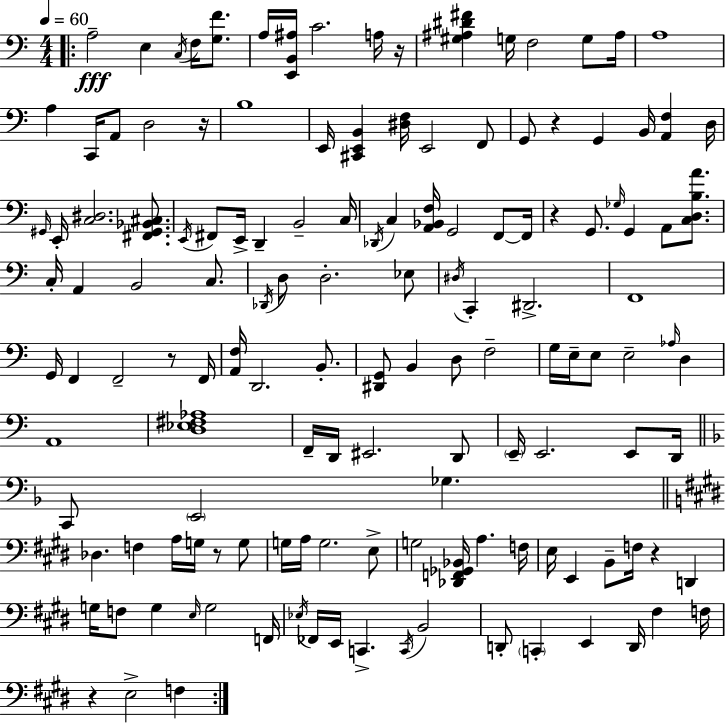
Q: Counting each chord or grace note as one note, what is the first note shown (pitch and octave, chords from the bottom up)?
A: A3